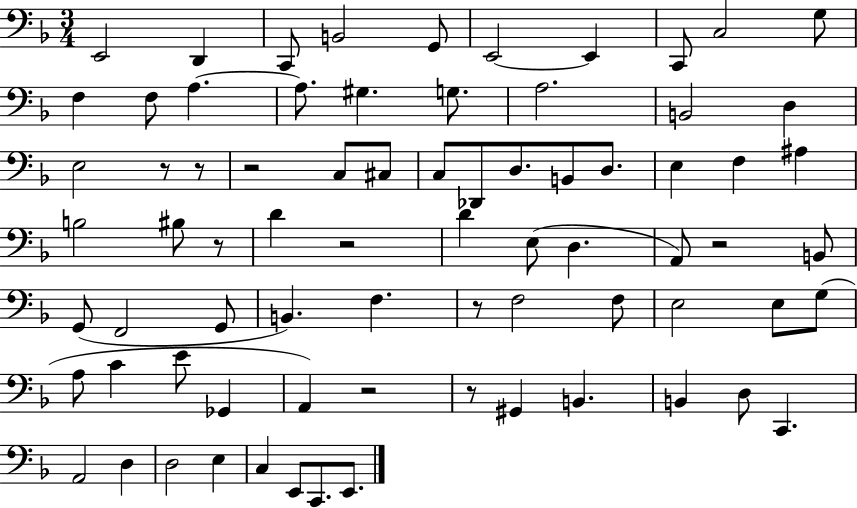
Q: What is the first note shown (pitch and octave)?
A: E2